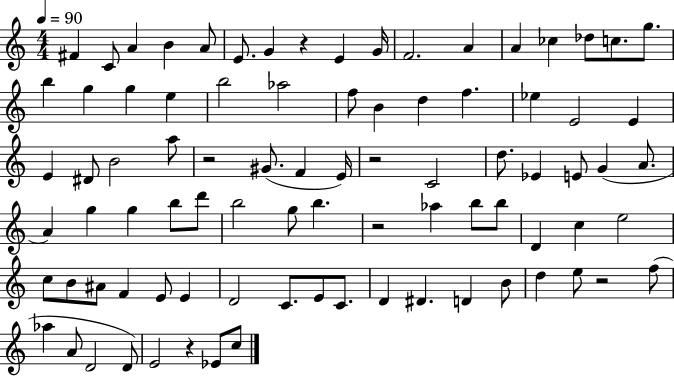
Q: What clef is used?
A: treble